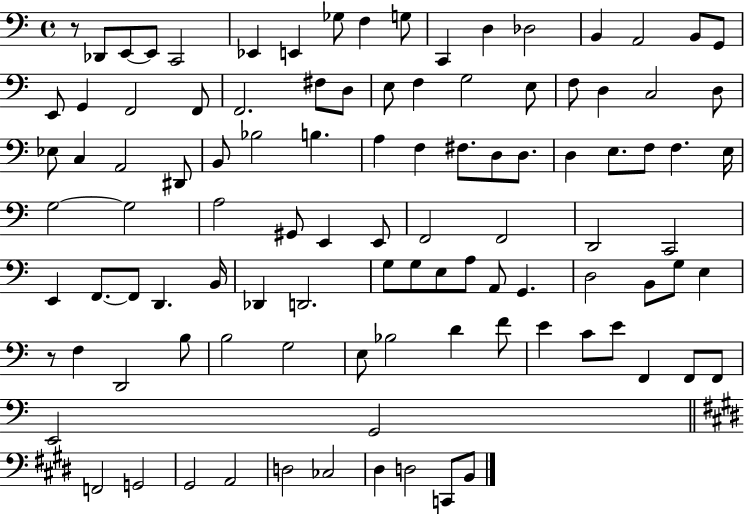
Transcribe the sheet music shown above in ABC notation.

X:1
T:
M:C
L:1/8
K:C clef=bass
z _D,, E,,- E,, C,,4 | _E,,2 =E,,2 _G, F,2 =G, | C,,2 D,2 _D,4 | B,,2 A,,4 B,, G,, |
E,, G,,2 F,,4 F,, | F,,6 ^F, D, | E, F,2 G,4 E, | F, D,2 C,4 D, |
_E, C,2 A,,4 ^D,, | B,, _B,4 =B,3 | A,2 F,2 ^F,3/2 D, D,3/2 | D,2 E,3/2 F, F,3 E,/2 |
G,4- G,4 | A,4 ^G,, E,,2 E,, | F,,4 F,,4 | D,,4 C,,4 |
E,,2 F,,3/2- F,, D,,3 B,,/2 | _D,,2 =D,,6 | G, G, E, A, A,, G,,3 | D,4 B,, G, E,2 |
z F,2 D,,4 B, | B,4 G,4 | E, _B,4 D2 F | E2 C E F,,2 F,, F,, |
E,,4 G,,4 ||
K:E clef=bass
=F,,4 =G,,4 | G,,4 A,,4 | =D,4 _C,4 | D,2 =D,4 =C,, B,, |]